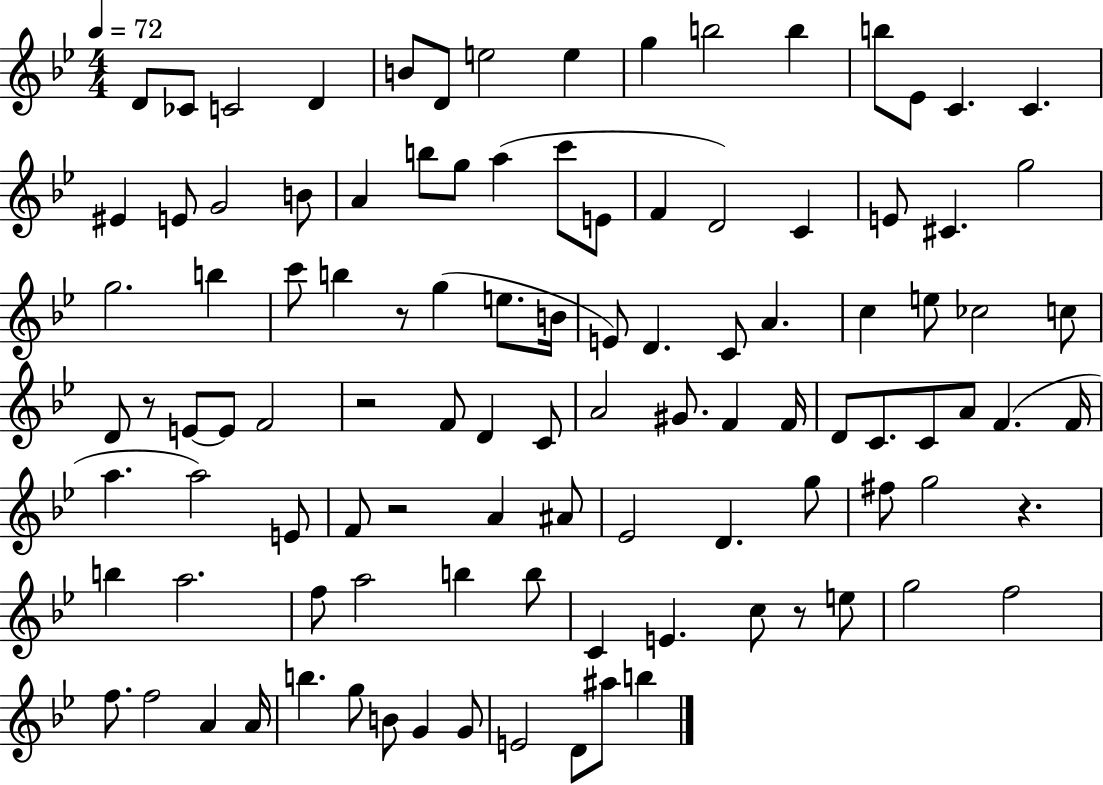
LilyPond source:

{
  \clef treble
  \numericTimeSignature
  \time 4/4
  \key bes \major
  \tempo 4 = 72
  d'8 ces'8 c'2 d'4 | b'8 d'8 e''2 e''4 | g''4 b''2 b''4 | b''8 ees'8 c'4. c'4. | \break eis'4 e'8 g'2 b'8 | a'4 b''8 g''8 a''4( c'''8 e'8 | f'4 d'2) c'4 | e'8 cis'4. g''2 | \break g''2. b''4 | c'''8 b''4 r8 g''4( e''8. b'16 | e'8) d'4. c'8 a'4. | c''4 e''8 ces''2 c''8 | \break d'8 r8 e'8~ e'8 f'2 | r2 f'8 d'4 c'8 | a'2 gis'8. f'4 f'16 | d'8 c'8. c'8 a'8 f'4.( f'16 | \break a''4. a''2) e'8 | f'8 r2 a'4 ais'8 | ees'2 d'4. g''8 | fis''8 g''2 r4. | \break b''4 a''2. | f''8 a''2 b''4 b''8 | c'4 e'4. c''8 r8 e''8 | g''2 f''2 | \break f''8. f''2 a'4 a'16 | b''4. g''8 b'8 g'4 g'8 | e'2 d'8 ais''8 b''4 | \bar "|."
}